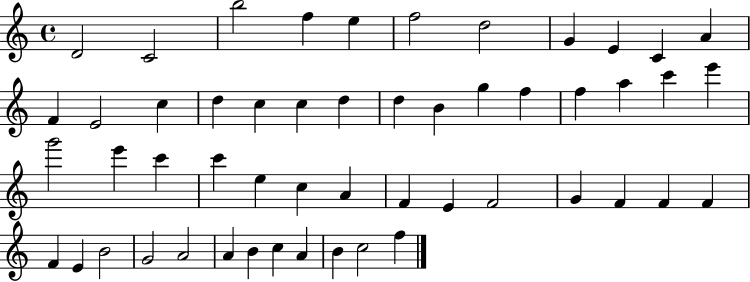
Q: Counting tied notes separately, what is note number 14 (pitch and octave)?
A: C5